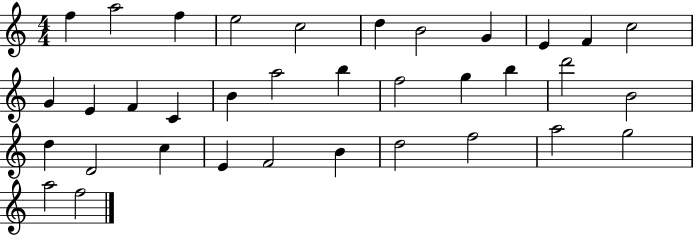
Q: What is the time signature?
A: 4/4